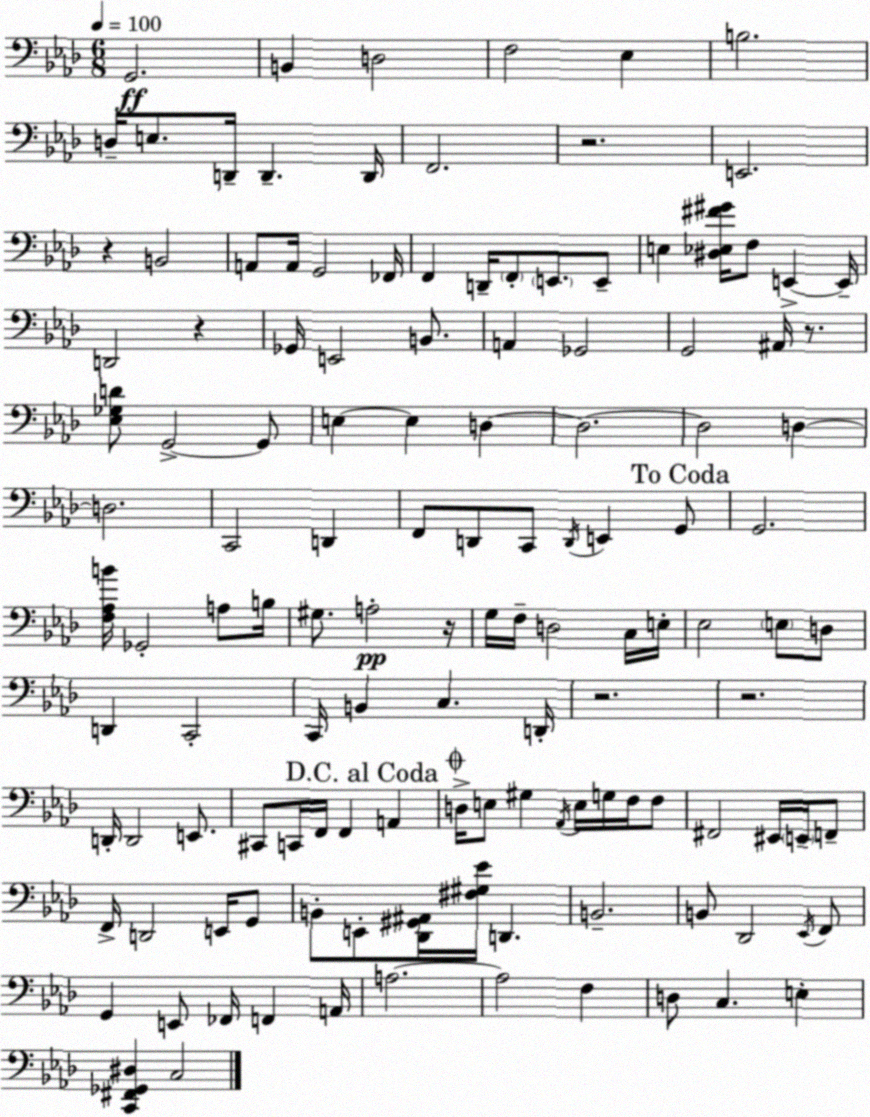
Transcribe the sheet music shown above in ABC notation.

X:1
T:
M:6/8
L:1/8
Q:1/4=100
K:Ab clef=bass
!ff!G,,6 | =B,,2 =D,4 | F,4 E,2 | =B,6 |
!tenuto!=D,/2 =E,3/2 !tenuto!=D,,/2 !tenuto!=D,,3 =D,,/2 | F,,6 | z6 | =E,,6 |
z2 =B,,4 | =A,, =A,,/2 G,,4 _F,,/2 | F,,2 !tenuto!=D,,/2 .F,, =E,,3/2 !tenuto!=E,, | =E,2 [^D,_E,^F^G]/2 =F, !accent!=E,,2- !tenuto!=E,,/2 |
=D,,4 z2 | _G,,/2 =E,,4 =B,,3/2 | =A,,2 _G,,4 | G,,4 ^A,,/2 z3/2 |
[E,_G,=D] !accent!=G,,4- =G,, | =E,2- =E,2 =D,2- | =D,6- | =D,4 =D,2- |
=D,6 | C,,4 =D,,2 | F,, =D,, C,, {/=D,,/2} =E,,2 G,, "^To Coda"| G,,6 |
[F,A,=B]/2 ._G,,4 =A, =B,/2 | ^G,3/2 !pp!.=A,4 z/2 | G,/2 !tenuto!F,/2 =D,4 C,/2 .=E,/2 | E,4 =E, =D, |
=D,,2 .C,,4 | C,,/2 =B,,2 C,3 .=D,,/2 | z6 | z6 |
.=D,,/2 =D,,4 =E,,3/2 | ^C,, =C,,/2 F,,/2 F,,2 =A,,2 "^D.C. al Coda"| !coda!!accent!=D,/2 =E, ^G,2 {/A,,/2} =E,/2 =G,/2 F,/2 F, | ^F,,4 ^E,,/2 !tenuto!=E,,/2 !tenuto!=F,, |
!accent!F,,/2 =D,,4 =E,,/2 G,, | .=B,, .=E,, [D,,^G,,^A,,]/2 [^F,^G,_E]/2 =D,,3 | !tenuto!=B,,6 | =B,, D,,4 {/E,,/2} F,, |
G,,2 =E,, _F,,/2 =F,,2 =A,,/2 | =A,6- | =A,4 F,2 | =D, C,3 .=E,2 |
[C,,^F,,_G,,^D,]2 C,4 |]